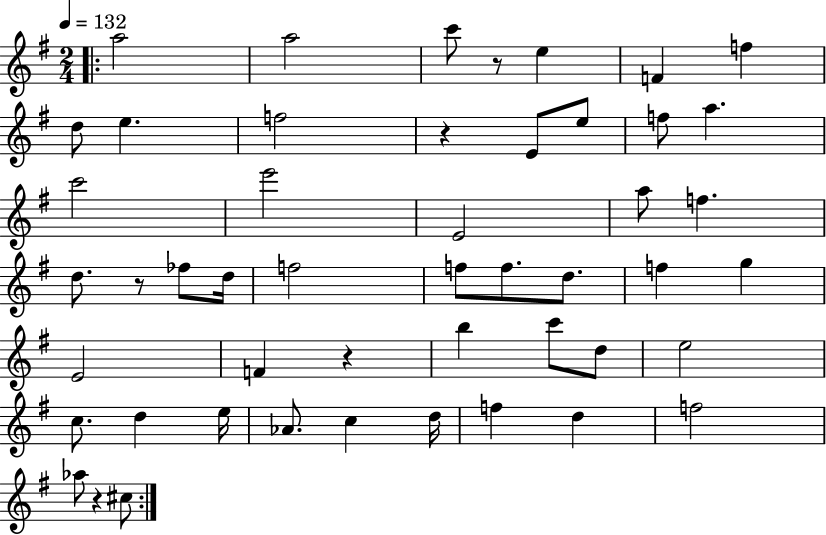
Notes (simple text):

A5/h A5/h C6/e R/e E5/q F4/q F5/q D5/e E5/q. F5/h R/q E4/e E5/e F5/e A5/q. C6/h E6/h E4/h A5/e F5/q. D5/e. R/e Fb5/e D5/s F5/h F5/e F5/e. D5/e. F5/q G5/q E4/h F4/q R/q B5/q C6/e D5/e E5/h C5/e. D5/q E5/s Ab4/e. C5/q D5/s F5/q D5/q F5/h Ab5/e R/q C#5/e